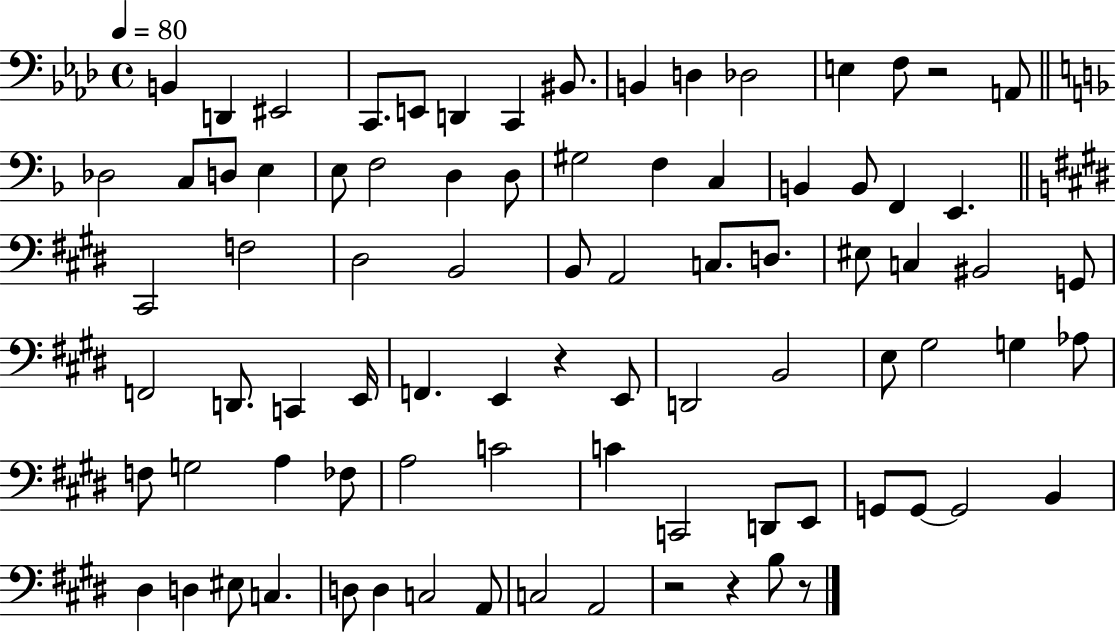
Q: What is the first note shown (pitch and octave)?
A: B2